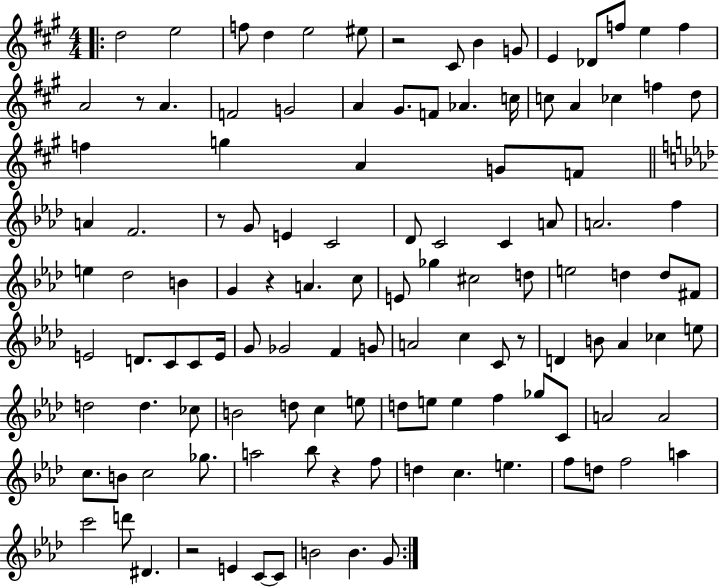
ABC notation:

X:1
T:
M:4/4
L:1/8
K:A
|: d4 e4 | =f d2 e4 ^e | z4 C B2 =G | E2 _D =f e2 =f2 |
A4 z A3 | =F4 =G4 | A2 G3/2 =F _A3 =c/2 | =c A2 _c2 =f2 d |
=f2 =g2 A2 =G =F ||
K:Ab
=A2 F6 | z G =E2 C4 | D C4 C2 =A | =A6 f2 |
=e2 d4 =B2 | G2 z2 =A3 c | =E _g2 ^c4 =d | =e4 =d2 =d ^F |
=E4 =D3/2 C C =E/2 | G _G4 F2 =G | =A4 c2 C z | =D2 =B A2 _c2 =e |
=d4 =d3 _c | =B4 =d c2 =e | =d =e =e2 f2 _g C | =A4 =A4 |
c3/2 =B c4 _g3/2 | =a4 b z2 f | =d2 c3 =e3 | f =d f4 =a2 |
c'4 =d' ^D3 | z4 =E2 C- C | =B4 =B3 G :|